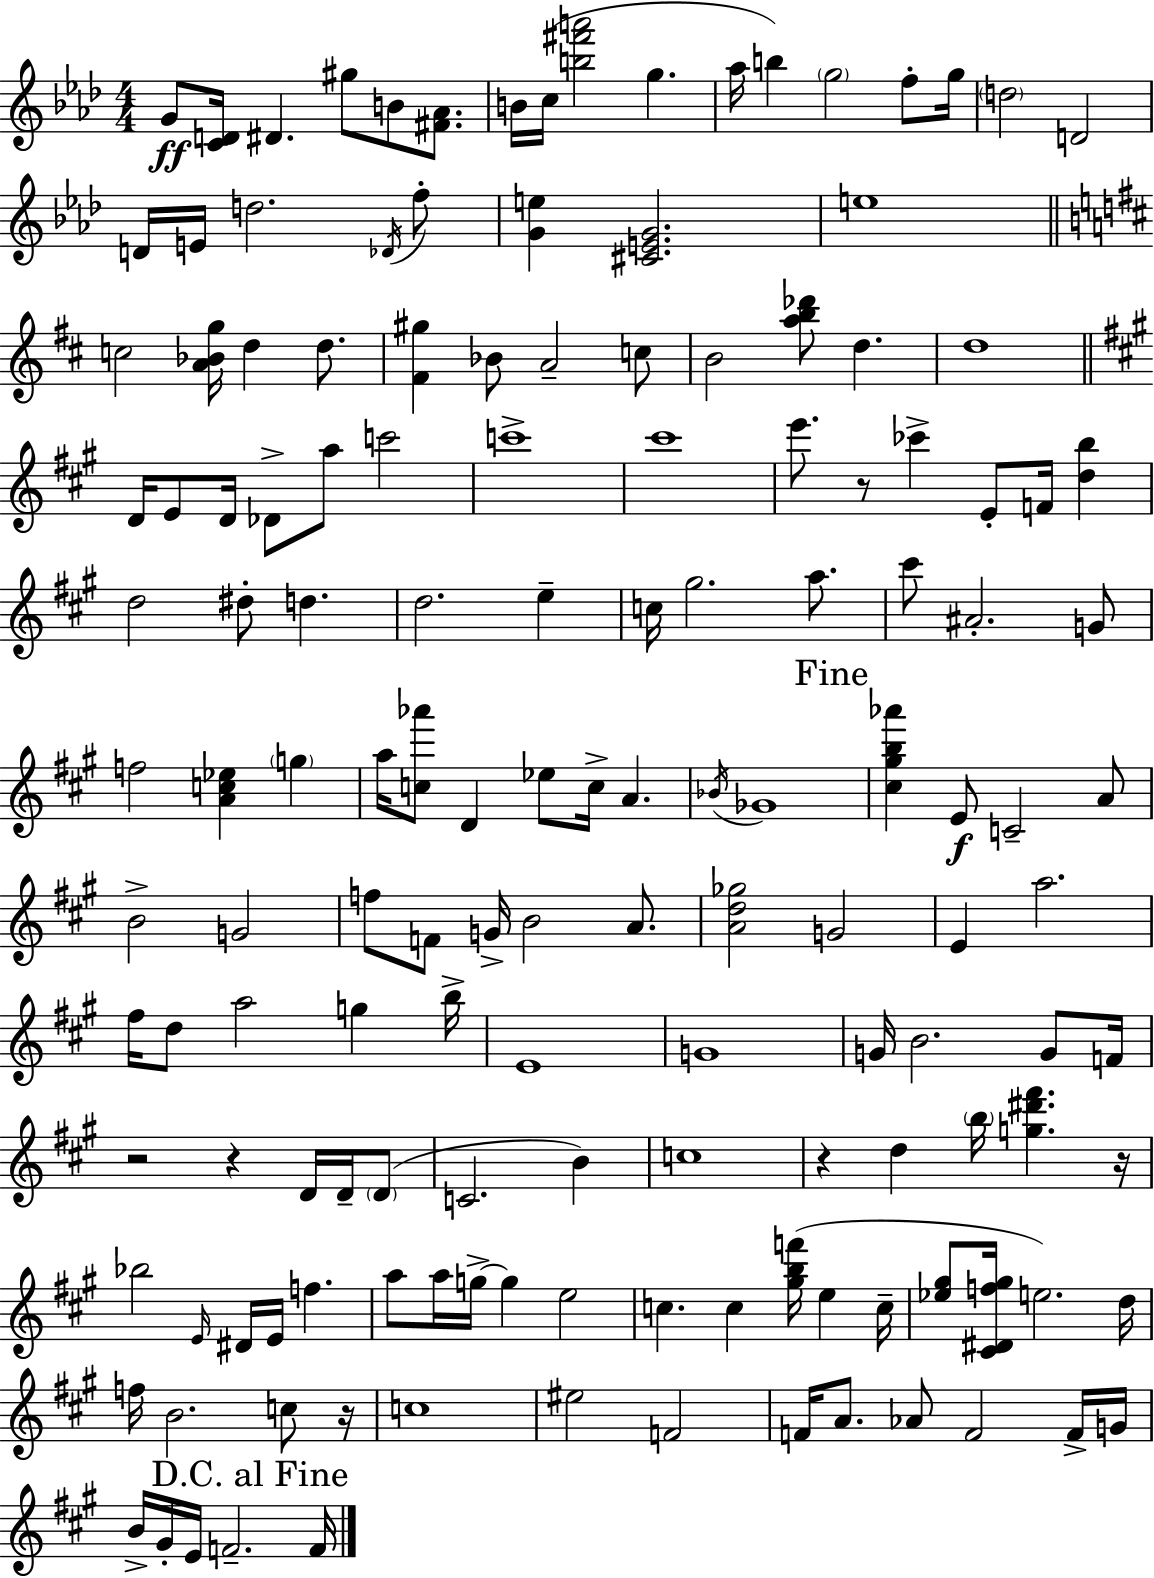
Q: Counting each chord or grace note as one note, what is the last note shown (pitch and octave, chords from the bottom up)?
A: F4